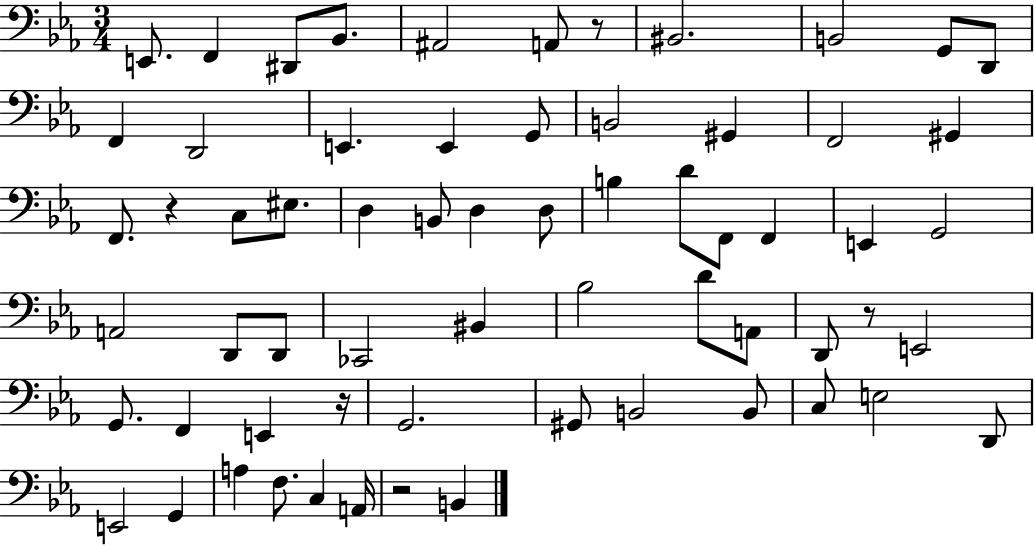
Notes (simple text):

E2/e. F2/q D#2/e Bb2/e. A#2/h A2/e R/e B#2/h. B2/h G2/e D2/e F2/q D2/h E2/q. E2/q G2/e B2/h G#2/q F2/h G#2/q F2/e. R/q C3/e E#3/e. D3/q B2/e D3/q D3/e B3/q D4/e F2/e F2/q E2/q G2/h A2/h D2/e D2/e Cb2/h B#2/q Bb3/h D4/e A2/e D2/e R/e E2/h G2/e. F2/q E2/q R/s G2/h. G#2/e B2/h B2/e C3/e E3/h D2/e E2/h G2/q A3/q F3/e. C3/q A2/s R/h B2/q